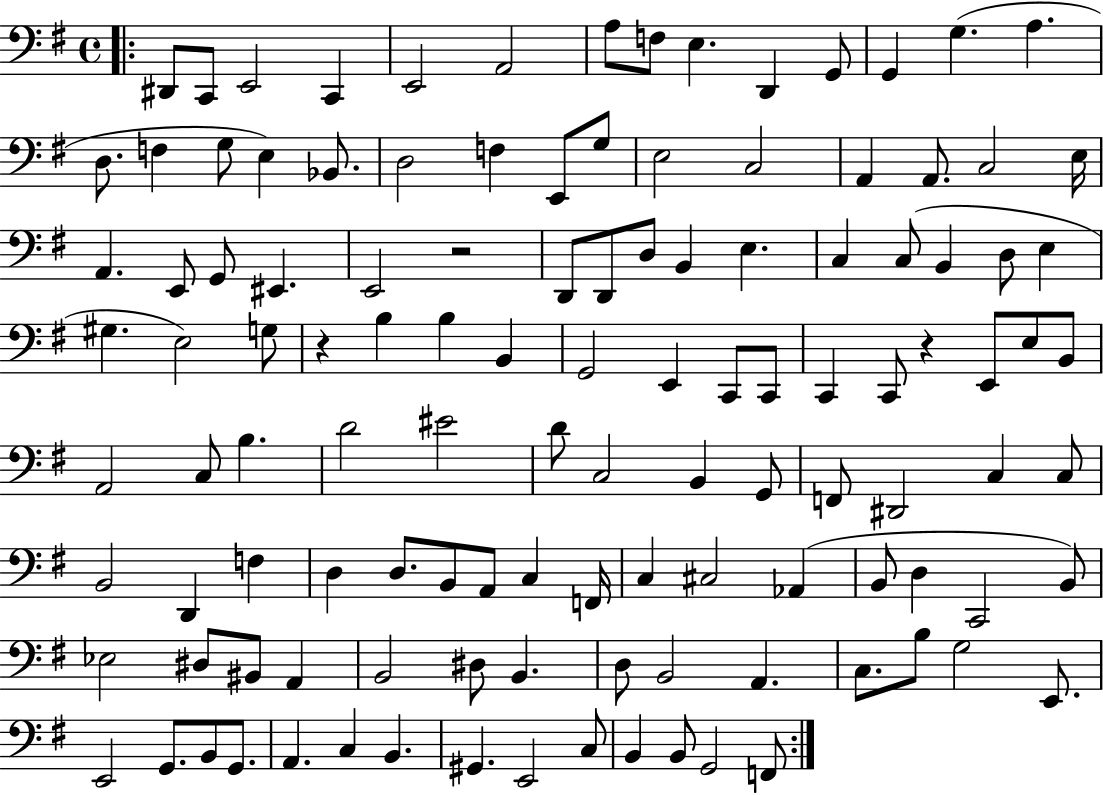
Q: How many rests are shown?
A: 3